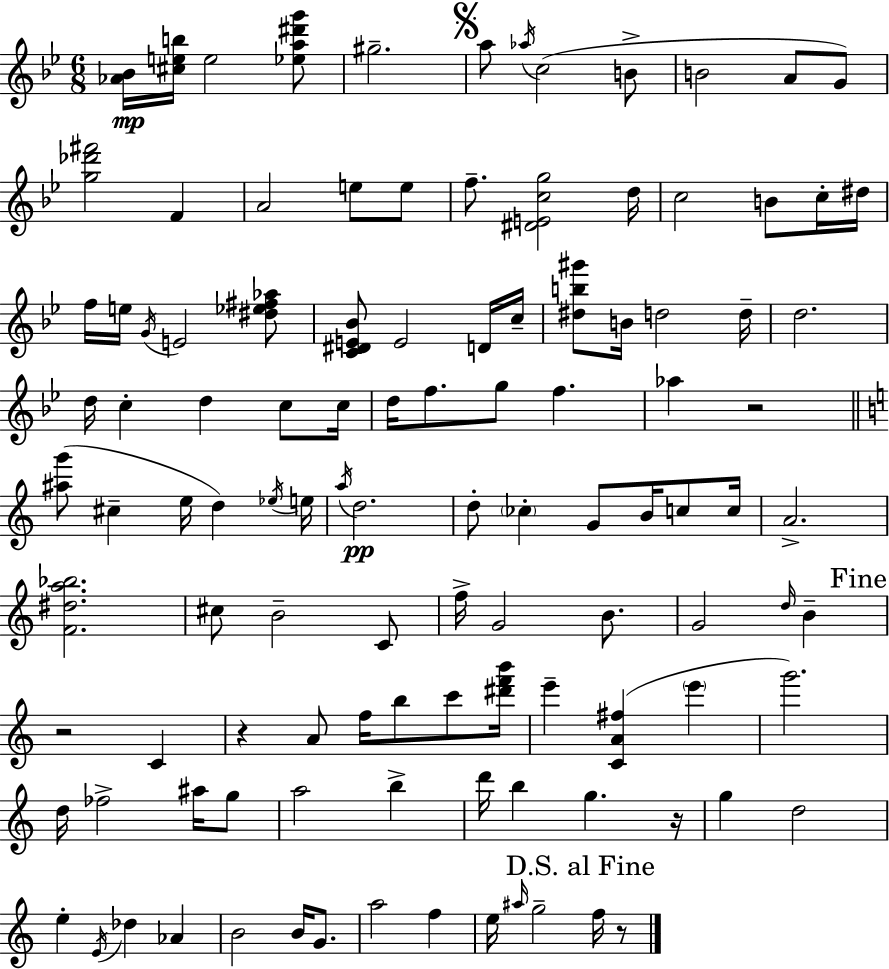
[Ab4,Bb4]/s [C#5,E5,B5]/s E5/h [Eb5,A5,D#6,G6]/e G#5/h. A5/e {Ab5/s} C5/h B4/e B4/h A4/e G4/e [G5,Db6,F#6]/h F4/q A4/h E5/e E5/e F5/e. [D#4,E4,C5,G5]/h D5/s C5/h B4/e C5/s D#5/s F5/s E5/s {G4/s} E4/h [D#5,Eb5,F#5,Ab5]/e [C4,D#4,E4,Bb4]/e E4/h D4/s C5/s [D#5,B5,G#6]/e B4/s D5/h D5/s D5/h. D5/s C5/q D5/q C5/e C5/s D5/s F5/e. G5/e F5/q. Ab5/q R/h [A#5,G6]/e C#5/q E5/s D5/q {Eb5/s} E5/s {A5/s} D5/h. D5/e Cb5/q G4/e B4/s C5/e C5/s A4/h. [F4,D#5,A5,Bb5]/h. C#5/e B4/h C4/e F5/s G4/h B4/e. G4/h {D5/s} B4/q R/h C4/q R/q A4/e F5/s B5/e C6/e [D#6,F6,B6]/s E6/q [C4,A4,F#5]/q E6/q G6/h. D5/s Fb5/h A#5/s G5/e A5/h B5/q D6/s B5/q G5/q. R/s G5/q D5/h E5/q {E4/s} Db5/q Ab4/q B4/h B4/s G4/e. A5/h F5/q E5/s {A#5/s} G5/h F5/s R/e